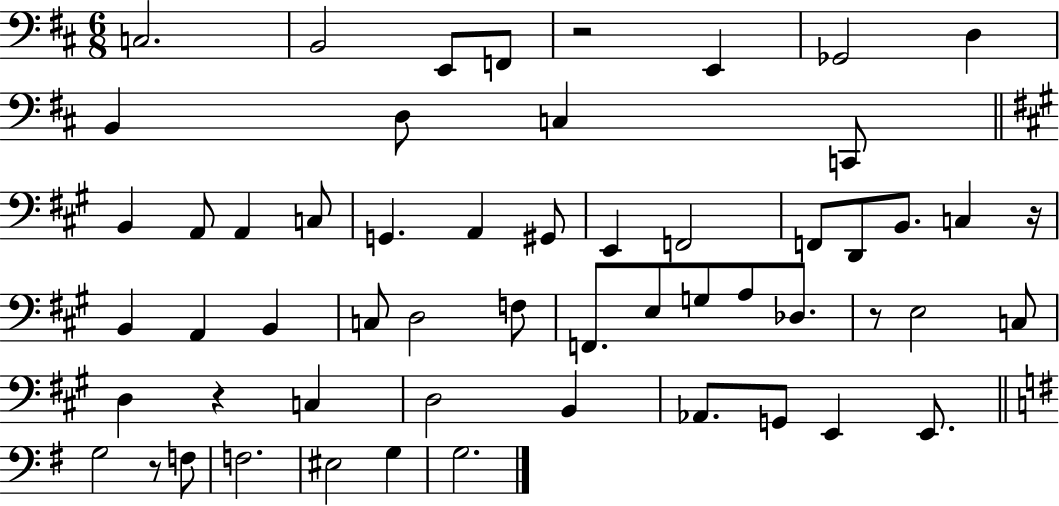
{
  \clef bass
  \numericTimeSignature
  \time 6/8
  \key d \major
  c2. | b,2 e,8 f,8 | r2 e,4 | ges,2 d4 | \break b,4 d8 c4 c,8 | \bar "||" \break \key a \major b,4 a,8 a,4 c8 | g,4. a,4 gis,8 | e,4 f,2 | f,8 d,8 b,8. c4 r16 | \break b,4 a,4 b,4 | c8 d2 f8 | f,8. e8 g8 a8 des8. | r8 e2 c8 | \break d4 r4 c4 | d2 b,4 | aes,8. g,8 e,4 e,8. | \bar "||" \break \key e \minor g2 r8 f8 | f2. | eis2 g4 | g2. | \break \bar "|."
}